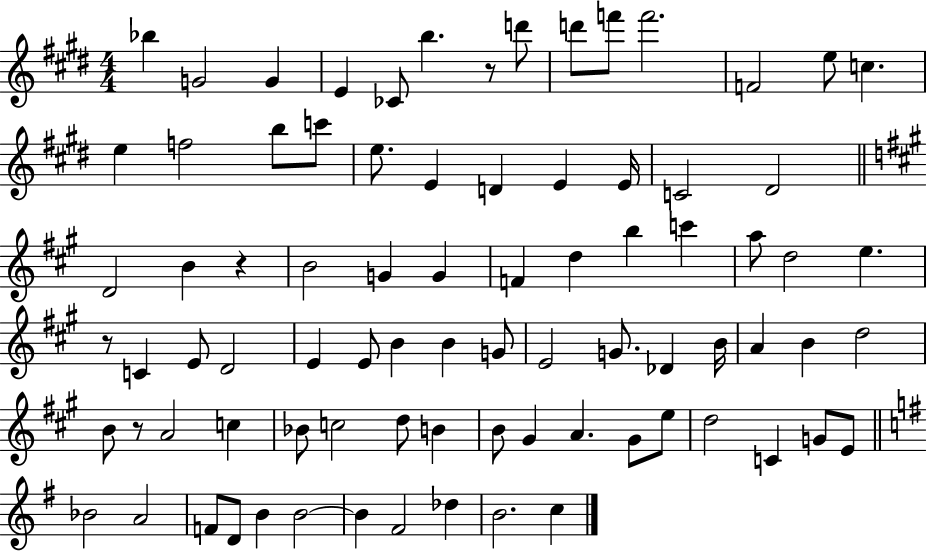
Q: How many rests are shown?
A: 4